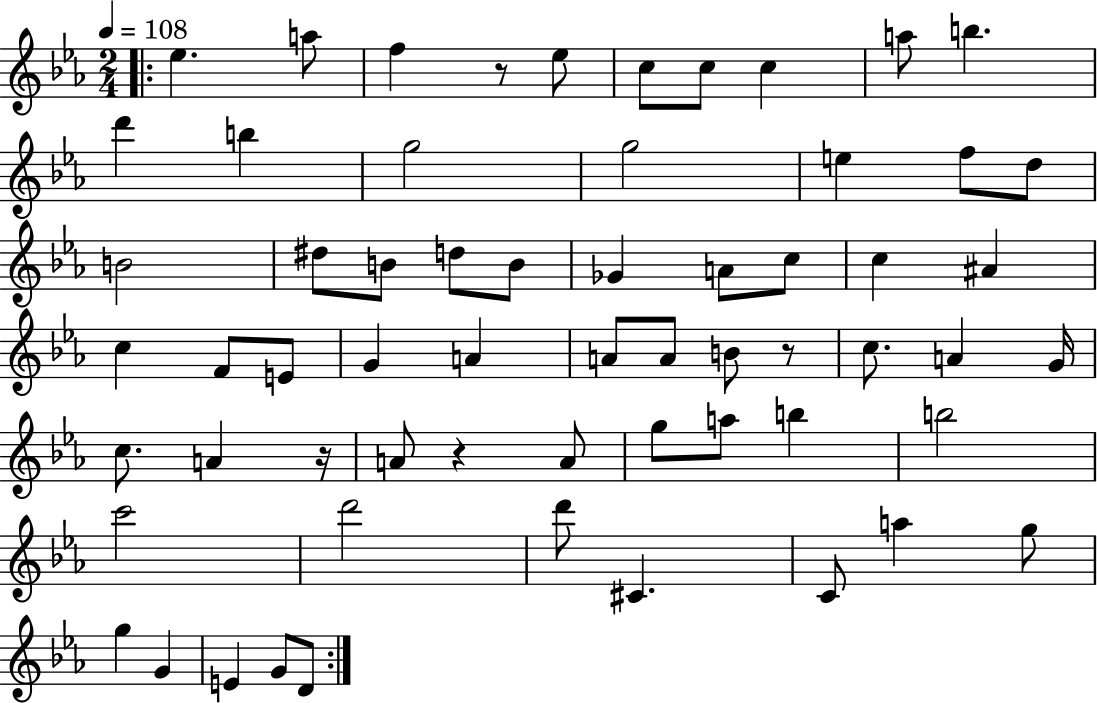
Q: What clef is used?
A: treble